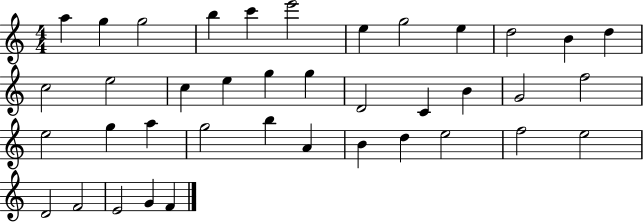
X:1
T:
M:4/4
L:1/8
K:C
a2 g2 g4 | b2 c'2 e'4 | e2 g4 e2 | d4 B2 d2 |
c4 e4 | c2 e2 g2 g2 | D4 C2 B2 | G4 f4 |
e4 g2 a2 | g4 b2 A2 | B2 d2 e4 | f4 e4 |
D4 F4 | E4 G2 F2 |]